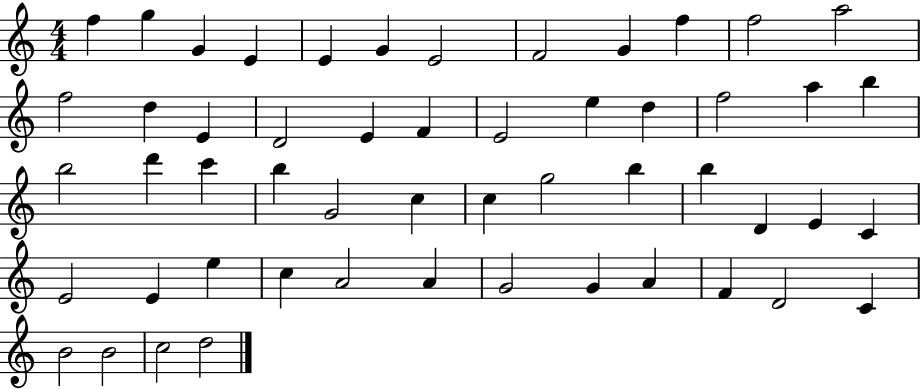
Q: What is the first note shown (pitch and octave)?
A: F5